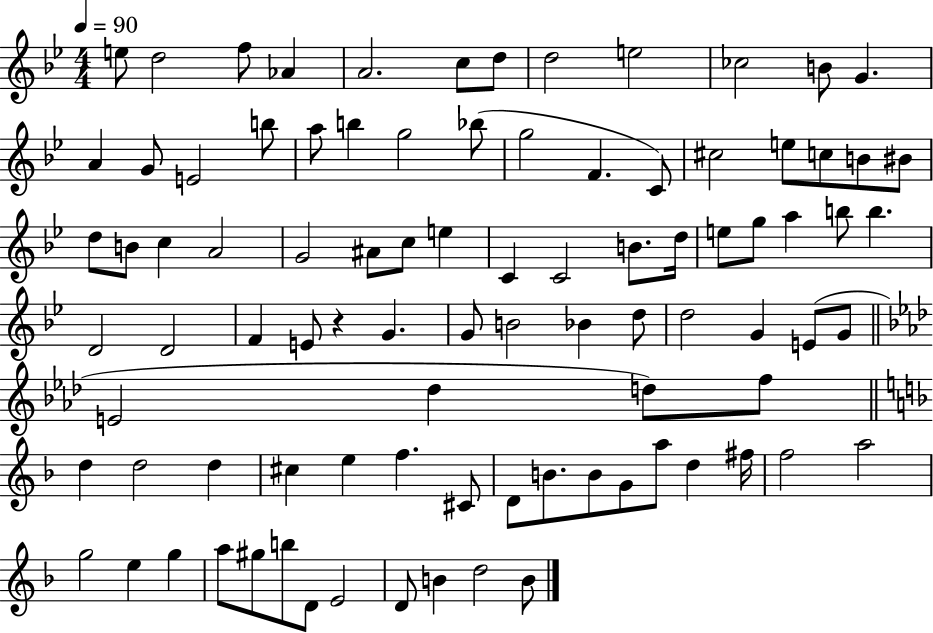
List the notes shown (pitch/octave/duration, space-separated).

E5/e D5/h F5/e Ab4/q A4/h. C5/e D5/e D5/h E5/h Cb5/h B4/e G4/q. A4/q G4/e E4/h B5/e A5/e B5/q G5/h Bb5/e G5/h F4/q. C4/e C#5/h E5/e C5/e B4/e B#4/e D5/e B4/e C5/q A4/h G4/h A#4/e C5/e E5/q C4/q C4/h B4/e. D5/s E5/e G5/e A5/q B5/e B5/q. D4/h D4/h F4/q E4/e R/q G4/q. G4/e B4/h Bb4/q D5/e D5/h G4/q E4/e G4/e E4/h Db5/q D5/e F5/e D5/q D5/h D5/q C#5/q E5/q F5/q. C#4/e D4/e B4/e. B4/e G4/e A5/e D5/q F#5/s F5/h A5/h G5/h E5/q G5/q A5/e G#5/e B5/e D4/e E4/h D4/e B4/q D5/h B4/e